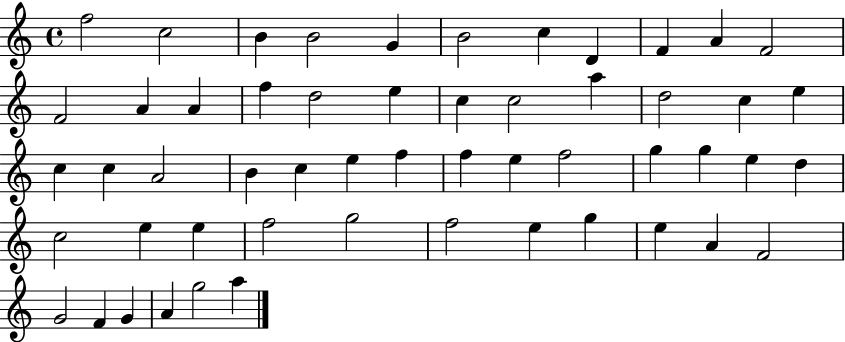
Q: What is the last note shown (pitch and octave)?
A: A5